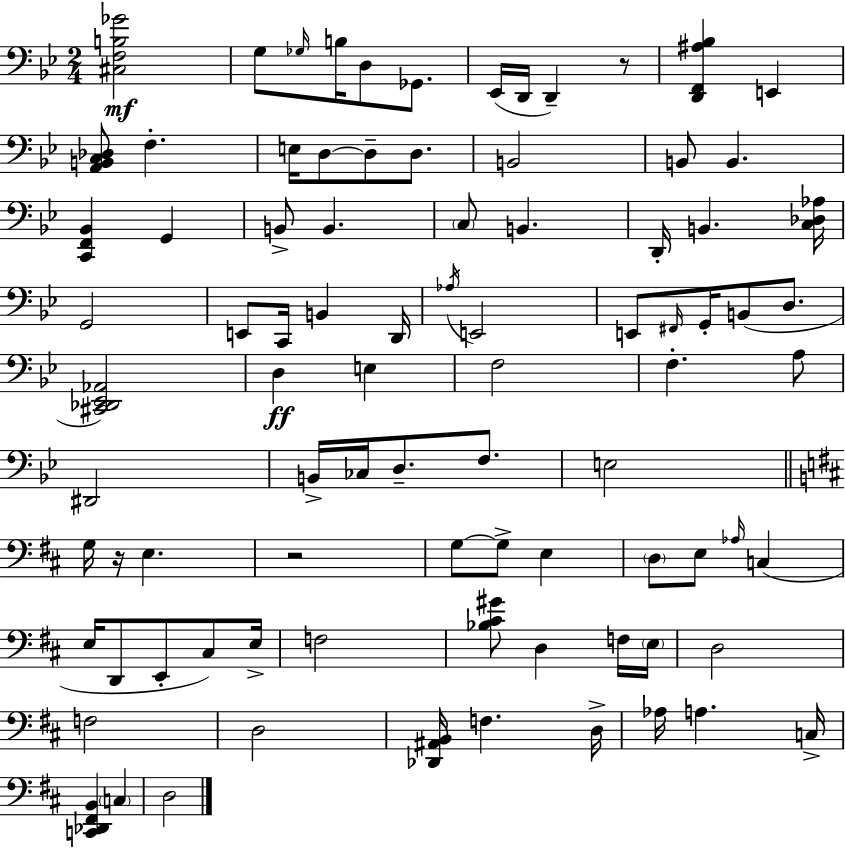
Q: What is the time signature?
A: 2/4